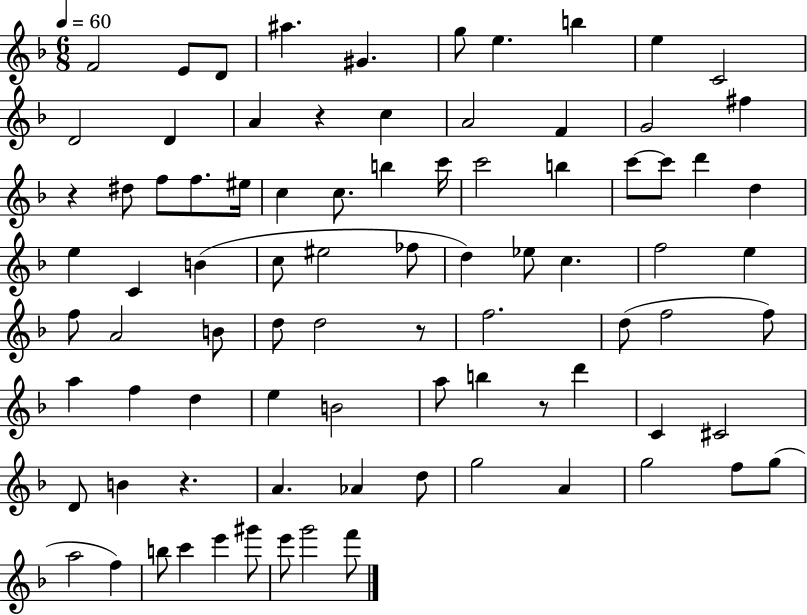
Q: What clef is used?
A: treble